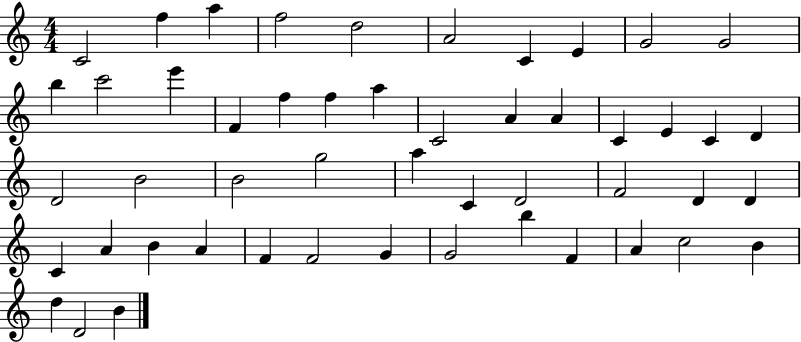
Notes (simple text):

C4/h F5/q A5/q F5/h D5/h A4/h C4/q E4/q G4/h G4/h B5/q C6/h E6/q F4/q F5/q F5/q A5/q C4/h A4/q A4/q C4/q E4/q C4/q D4/q D4/h B4/h B4/h G5/h A5/q C4/q D4/h F4/h D4/q D4/q C4/q A4/q B4/q A4/q F4/q F4/h G4/q G4/h B5/q F4/q A4/q C5/h B4/q D5/q D4/h B4/q